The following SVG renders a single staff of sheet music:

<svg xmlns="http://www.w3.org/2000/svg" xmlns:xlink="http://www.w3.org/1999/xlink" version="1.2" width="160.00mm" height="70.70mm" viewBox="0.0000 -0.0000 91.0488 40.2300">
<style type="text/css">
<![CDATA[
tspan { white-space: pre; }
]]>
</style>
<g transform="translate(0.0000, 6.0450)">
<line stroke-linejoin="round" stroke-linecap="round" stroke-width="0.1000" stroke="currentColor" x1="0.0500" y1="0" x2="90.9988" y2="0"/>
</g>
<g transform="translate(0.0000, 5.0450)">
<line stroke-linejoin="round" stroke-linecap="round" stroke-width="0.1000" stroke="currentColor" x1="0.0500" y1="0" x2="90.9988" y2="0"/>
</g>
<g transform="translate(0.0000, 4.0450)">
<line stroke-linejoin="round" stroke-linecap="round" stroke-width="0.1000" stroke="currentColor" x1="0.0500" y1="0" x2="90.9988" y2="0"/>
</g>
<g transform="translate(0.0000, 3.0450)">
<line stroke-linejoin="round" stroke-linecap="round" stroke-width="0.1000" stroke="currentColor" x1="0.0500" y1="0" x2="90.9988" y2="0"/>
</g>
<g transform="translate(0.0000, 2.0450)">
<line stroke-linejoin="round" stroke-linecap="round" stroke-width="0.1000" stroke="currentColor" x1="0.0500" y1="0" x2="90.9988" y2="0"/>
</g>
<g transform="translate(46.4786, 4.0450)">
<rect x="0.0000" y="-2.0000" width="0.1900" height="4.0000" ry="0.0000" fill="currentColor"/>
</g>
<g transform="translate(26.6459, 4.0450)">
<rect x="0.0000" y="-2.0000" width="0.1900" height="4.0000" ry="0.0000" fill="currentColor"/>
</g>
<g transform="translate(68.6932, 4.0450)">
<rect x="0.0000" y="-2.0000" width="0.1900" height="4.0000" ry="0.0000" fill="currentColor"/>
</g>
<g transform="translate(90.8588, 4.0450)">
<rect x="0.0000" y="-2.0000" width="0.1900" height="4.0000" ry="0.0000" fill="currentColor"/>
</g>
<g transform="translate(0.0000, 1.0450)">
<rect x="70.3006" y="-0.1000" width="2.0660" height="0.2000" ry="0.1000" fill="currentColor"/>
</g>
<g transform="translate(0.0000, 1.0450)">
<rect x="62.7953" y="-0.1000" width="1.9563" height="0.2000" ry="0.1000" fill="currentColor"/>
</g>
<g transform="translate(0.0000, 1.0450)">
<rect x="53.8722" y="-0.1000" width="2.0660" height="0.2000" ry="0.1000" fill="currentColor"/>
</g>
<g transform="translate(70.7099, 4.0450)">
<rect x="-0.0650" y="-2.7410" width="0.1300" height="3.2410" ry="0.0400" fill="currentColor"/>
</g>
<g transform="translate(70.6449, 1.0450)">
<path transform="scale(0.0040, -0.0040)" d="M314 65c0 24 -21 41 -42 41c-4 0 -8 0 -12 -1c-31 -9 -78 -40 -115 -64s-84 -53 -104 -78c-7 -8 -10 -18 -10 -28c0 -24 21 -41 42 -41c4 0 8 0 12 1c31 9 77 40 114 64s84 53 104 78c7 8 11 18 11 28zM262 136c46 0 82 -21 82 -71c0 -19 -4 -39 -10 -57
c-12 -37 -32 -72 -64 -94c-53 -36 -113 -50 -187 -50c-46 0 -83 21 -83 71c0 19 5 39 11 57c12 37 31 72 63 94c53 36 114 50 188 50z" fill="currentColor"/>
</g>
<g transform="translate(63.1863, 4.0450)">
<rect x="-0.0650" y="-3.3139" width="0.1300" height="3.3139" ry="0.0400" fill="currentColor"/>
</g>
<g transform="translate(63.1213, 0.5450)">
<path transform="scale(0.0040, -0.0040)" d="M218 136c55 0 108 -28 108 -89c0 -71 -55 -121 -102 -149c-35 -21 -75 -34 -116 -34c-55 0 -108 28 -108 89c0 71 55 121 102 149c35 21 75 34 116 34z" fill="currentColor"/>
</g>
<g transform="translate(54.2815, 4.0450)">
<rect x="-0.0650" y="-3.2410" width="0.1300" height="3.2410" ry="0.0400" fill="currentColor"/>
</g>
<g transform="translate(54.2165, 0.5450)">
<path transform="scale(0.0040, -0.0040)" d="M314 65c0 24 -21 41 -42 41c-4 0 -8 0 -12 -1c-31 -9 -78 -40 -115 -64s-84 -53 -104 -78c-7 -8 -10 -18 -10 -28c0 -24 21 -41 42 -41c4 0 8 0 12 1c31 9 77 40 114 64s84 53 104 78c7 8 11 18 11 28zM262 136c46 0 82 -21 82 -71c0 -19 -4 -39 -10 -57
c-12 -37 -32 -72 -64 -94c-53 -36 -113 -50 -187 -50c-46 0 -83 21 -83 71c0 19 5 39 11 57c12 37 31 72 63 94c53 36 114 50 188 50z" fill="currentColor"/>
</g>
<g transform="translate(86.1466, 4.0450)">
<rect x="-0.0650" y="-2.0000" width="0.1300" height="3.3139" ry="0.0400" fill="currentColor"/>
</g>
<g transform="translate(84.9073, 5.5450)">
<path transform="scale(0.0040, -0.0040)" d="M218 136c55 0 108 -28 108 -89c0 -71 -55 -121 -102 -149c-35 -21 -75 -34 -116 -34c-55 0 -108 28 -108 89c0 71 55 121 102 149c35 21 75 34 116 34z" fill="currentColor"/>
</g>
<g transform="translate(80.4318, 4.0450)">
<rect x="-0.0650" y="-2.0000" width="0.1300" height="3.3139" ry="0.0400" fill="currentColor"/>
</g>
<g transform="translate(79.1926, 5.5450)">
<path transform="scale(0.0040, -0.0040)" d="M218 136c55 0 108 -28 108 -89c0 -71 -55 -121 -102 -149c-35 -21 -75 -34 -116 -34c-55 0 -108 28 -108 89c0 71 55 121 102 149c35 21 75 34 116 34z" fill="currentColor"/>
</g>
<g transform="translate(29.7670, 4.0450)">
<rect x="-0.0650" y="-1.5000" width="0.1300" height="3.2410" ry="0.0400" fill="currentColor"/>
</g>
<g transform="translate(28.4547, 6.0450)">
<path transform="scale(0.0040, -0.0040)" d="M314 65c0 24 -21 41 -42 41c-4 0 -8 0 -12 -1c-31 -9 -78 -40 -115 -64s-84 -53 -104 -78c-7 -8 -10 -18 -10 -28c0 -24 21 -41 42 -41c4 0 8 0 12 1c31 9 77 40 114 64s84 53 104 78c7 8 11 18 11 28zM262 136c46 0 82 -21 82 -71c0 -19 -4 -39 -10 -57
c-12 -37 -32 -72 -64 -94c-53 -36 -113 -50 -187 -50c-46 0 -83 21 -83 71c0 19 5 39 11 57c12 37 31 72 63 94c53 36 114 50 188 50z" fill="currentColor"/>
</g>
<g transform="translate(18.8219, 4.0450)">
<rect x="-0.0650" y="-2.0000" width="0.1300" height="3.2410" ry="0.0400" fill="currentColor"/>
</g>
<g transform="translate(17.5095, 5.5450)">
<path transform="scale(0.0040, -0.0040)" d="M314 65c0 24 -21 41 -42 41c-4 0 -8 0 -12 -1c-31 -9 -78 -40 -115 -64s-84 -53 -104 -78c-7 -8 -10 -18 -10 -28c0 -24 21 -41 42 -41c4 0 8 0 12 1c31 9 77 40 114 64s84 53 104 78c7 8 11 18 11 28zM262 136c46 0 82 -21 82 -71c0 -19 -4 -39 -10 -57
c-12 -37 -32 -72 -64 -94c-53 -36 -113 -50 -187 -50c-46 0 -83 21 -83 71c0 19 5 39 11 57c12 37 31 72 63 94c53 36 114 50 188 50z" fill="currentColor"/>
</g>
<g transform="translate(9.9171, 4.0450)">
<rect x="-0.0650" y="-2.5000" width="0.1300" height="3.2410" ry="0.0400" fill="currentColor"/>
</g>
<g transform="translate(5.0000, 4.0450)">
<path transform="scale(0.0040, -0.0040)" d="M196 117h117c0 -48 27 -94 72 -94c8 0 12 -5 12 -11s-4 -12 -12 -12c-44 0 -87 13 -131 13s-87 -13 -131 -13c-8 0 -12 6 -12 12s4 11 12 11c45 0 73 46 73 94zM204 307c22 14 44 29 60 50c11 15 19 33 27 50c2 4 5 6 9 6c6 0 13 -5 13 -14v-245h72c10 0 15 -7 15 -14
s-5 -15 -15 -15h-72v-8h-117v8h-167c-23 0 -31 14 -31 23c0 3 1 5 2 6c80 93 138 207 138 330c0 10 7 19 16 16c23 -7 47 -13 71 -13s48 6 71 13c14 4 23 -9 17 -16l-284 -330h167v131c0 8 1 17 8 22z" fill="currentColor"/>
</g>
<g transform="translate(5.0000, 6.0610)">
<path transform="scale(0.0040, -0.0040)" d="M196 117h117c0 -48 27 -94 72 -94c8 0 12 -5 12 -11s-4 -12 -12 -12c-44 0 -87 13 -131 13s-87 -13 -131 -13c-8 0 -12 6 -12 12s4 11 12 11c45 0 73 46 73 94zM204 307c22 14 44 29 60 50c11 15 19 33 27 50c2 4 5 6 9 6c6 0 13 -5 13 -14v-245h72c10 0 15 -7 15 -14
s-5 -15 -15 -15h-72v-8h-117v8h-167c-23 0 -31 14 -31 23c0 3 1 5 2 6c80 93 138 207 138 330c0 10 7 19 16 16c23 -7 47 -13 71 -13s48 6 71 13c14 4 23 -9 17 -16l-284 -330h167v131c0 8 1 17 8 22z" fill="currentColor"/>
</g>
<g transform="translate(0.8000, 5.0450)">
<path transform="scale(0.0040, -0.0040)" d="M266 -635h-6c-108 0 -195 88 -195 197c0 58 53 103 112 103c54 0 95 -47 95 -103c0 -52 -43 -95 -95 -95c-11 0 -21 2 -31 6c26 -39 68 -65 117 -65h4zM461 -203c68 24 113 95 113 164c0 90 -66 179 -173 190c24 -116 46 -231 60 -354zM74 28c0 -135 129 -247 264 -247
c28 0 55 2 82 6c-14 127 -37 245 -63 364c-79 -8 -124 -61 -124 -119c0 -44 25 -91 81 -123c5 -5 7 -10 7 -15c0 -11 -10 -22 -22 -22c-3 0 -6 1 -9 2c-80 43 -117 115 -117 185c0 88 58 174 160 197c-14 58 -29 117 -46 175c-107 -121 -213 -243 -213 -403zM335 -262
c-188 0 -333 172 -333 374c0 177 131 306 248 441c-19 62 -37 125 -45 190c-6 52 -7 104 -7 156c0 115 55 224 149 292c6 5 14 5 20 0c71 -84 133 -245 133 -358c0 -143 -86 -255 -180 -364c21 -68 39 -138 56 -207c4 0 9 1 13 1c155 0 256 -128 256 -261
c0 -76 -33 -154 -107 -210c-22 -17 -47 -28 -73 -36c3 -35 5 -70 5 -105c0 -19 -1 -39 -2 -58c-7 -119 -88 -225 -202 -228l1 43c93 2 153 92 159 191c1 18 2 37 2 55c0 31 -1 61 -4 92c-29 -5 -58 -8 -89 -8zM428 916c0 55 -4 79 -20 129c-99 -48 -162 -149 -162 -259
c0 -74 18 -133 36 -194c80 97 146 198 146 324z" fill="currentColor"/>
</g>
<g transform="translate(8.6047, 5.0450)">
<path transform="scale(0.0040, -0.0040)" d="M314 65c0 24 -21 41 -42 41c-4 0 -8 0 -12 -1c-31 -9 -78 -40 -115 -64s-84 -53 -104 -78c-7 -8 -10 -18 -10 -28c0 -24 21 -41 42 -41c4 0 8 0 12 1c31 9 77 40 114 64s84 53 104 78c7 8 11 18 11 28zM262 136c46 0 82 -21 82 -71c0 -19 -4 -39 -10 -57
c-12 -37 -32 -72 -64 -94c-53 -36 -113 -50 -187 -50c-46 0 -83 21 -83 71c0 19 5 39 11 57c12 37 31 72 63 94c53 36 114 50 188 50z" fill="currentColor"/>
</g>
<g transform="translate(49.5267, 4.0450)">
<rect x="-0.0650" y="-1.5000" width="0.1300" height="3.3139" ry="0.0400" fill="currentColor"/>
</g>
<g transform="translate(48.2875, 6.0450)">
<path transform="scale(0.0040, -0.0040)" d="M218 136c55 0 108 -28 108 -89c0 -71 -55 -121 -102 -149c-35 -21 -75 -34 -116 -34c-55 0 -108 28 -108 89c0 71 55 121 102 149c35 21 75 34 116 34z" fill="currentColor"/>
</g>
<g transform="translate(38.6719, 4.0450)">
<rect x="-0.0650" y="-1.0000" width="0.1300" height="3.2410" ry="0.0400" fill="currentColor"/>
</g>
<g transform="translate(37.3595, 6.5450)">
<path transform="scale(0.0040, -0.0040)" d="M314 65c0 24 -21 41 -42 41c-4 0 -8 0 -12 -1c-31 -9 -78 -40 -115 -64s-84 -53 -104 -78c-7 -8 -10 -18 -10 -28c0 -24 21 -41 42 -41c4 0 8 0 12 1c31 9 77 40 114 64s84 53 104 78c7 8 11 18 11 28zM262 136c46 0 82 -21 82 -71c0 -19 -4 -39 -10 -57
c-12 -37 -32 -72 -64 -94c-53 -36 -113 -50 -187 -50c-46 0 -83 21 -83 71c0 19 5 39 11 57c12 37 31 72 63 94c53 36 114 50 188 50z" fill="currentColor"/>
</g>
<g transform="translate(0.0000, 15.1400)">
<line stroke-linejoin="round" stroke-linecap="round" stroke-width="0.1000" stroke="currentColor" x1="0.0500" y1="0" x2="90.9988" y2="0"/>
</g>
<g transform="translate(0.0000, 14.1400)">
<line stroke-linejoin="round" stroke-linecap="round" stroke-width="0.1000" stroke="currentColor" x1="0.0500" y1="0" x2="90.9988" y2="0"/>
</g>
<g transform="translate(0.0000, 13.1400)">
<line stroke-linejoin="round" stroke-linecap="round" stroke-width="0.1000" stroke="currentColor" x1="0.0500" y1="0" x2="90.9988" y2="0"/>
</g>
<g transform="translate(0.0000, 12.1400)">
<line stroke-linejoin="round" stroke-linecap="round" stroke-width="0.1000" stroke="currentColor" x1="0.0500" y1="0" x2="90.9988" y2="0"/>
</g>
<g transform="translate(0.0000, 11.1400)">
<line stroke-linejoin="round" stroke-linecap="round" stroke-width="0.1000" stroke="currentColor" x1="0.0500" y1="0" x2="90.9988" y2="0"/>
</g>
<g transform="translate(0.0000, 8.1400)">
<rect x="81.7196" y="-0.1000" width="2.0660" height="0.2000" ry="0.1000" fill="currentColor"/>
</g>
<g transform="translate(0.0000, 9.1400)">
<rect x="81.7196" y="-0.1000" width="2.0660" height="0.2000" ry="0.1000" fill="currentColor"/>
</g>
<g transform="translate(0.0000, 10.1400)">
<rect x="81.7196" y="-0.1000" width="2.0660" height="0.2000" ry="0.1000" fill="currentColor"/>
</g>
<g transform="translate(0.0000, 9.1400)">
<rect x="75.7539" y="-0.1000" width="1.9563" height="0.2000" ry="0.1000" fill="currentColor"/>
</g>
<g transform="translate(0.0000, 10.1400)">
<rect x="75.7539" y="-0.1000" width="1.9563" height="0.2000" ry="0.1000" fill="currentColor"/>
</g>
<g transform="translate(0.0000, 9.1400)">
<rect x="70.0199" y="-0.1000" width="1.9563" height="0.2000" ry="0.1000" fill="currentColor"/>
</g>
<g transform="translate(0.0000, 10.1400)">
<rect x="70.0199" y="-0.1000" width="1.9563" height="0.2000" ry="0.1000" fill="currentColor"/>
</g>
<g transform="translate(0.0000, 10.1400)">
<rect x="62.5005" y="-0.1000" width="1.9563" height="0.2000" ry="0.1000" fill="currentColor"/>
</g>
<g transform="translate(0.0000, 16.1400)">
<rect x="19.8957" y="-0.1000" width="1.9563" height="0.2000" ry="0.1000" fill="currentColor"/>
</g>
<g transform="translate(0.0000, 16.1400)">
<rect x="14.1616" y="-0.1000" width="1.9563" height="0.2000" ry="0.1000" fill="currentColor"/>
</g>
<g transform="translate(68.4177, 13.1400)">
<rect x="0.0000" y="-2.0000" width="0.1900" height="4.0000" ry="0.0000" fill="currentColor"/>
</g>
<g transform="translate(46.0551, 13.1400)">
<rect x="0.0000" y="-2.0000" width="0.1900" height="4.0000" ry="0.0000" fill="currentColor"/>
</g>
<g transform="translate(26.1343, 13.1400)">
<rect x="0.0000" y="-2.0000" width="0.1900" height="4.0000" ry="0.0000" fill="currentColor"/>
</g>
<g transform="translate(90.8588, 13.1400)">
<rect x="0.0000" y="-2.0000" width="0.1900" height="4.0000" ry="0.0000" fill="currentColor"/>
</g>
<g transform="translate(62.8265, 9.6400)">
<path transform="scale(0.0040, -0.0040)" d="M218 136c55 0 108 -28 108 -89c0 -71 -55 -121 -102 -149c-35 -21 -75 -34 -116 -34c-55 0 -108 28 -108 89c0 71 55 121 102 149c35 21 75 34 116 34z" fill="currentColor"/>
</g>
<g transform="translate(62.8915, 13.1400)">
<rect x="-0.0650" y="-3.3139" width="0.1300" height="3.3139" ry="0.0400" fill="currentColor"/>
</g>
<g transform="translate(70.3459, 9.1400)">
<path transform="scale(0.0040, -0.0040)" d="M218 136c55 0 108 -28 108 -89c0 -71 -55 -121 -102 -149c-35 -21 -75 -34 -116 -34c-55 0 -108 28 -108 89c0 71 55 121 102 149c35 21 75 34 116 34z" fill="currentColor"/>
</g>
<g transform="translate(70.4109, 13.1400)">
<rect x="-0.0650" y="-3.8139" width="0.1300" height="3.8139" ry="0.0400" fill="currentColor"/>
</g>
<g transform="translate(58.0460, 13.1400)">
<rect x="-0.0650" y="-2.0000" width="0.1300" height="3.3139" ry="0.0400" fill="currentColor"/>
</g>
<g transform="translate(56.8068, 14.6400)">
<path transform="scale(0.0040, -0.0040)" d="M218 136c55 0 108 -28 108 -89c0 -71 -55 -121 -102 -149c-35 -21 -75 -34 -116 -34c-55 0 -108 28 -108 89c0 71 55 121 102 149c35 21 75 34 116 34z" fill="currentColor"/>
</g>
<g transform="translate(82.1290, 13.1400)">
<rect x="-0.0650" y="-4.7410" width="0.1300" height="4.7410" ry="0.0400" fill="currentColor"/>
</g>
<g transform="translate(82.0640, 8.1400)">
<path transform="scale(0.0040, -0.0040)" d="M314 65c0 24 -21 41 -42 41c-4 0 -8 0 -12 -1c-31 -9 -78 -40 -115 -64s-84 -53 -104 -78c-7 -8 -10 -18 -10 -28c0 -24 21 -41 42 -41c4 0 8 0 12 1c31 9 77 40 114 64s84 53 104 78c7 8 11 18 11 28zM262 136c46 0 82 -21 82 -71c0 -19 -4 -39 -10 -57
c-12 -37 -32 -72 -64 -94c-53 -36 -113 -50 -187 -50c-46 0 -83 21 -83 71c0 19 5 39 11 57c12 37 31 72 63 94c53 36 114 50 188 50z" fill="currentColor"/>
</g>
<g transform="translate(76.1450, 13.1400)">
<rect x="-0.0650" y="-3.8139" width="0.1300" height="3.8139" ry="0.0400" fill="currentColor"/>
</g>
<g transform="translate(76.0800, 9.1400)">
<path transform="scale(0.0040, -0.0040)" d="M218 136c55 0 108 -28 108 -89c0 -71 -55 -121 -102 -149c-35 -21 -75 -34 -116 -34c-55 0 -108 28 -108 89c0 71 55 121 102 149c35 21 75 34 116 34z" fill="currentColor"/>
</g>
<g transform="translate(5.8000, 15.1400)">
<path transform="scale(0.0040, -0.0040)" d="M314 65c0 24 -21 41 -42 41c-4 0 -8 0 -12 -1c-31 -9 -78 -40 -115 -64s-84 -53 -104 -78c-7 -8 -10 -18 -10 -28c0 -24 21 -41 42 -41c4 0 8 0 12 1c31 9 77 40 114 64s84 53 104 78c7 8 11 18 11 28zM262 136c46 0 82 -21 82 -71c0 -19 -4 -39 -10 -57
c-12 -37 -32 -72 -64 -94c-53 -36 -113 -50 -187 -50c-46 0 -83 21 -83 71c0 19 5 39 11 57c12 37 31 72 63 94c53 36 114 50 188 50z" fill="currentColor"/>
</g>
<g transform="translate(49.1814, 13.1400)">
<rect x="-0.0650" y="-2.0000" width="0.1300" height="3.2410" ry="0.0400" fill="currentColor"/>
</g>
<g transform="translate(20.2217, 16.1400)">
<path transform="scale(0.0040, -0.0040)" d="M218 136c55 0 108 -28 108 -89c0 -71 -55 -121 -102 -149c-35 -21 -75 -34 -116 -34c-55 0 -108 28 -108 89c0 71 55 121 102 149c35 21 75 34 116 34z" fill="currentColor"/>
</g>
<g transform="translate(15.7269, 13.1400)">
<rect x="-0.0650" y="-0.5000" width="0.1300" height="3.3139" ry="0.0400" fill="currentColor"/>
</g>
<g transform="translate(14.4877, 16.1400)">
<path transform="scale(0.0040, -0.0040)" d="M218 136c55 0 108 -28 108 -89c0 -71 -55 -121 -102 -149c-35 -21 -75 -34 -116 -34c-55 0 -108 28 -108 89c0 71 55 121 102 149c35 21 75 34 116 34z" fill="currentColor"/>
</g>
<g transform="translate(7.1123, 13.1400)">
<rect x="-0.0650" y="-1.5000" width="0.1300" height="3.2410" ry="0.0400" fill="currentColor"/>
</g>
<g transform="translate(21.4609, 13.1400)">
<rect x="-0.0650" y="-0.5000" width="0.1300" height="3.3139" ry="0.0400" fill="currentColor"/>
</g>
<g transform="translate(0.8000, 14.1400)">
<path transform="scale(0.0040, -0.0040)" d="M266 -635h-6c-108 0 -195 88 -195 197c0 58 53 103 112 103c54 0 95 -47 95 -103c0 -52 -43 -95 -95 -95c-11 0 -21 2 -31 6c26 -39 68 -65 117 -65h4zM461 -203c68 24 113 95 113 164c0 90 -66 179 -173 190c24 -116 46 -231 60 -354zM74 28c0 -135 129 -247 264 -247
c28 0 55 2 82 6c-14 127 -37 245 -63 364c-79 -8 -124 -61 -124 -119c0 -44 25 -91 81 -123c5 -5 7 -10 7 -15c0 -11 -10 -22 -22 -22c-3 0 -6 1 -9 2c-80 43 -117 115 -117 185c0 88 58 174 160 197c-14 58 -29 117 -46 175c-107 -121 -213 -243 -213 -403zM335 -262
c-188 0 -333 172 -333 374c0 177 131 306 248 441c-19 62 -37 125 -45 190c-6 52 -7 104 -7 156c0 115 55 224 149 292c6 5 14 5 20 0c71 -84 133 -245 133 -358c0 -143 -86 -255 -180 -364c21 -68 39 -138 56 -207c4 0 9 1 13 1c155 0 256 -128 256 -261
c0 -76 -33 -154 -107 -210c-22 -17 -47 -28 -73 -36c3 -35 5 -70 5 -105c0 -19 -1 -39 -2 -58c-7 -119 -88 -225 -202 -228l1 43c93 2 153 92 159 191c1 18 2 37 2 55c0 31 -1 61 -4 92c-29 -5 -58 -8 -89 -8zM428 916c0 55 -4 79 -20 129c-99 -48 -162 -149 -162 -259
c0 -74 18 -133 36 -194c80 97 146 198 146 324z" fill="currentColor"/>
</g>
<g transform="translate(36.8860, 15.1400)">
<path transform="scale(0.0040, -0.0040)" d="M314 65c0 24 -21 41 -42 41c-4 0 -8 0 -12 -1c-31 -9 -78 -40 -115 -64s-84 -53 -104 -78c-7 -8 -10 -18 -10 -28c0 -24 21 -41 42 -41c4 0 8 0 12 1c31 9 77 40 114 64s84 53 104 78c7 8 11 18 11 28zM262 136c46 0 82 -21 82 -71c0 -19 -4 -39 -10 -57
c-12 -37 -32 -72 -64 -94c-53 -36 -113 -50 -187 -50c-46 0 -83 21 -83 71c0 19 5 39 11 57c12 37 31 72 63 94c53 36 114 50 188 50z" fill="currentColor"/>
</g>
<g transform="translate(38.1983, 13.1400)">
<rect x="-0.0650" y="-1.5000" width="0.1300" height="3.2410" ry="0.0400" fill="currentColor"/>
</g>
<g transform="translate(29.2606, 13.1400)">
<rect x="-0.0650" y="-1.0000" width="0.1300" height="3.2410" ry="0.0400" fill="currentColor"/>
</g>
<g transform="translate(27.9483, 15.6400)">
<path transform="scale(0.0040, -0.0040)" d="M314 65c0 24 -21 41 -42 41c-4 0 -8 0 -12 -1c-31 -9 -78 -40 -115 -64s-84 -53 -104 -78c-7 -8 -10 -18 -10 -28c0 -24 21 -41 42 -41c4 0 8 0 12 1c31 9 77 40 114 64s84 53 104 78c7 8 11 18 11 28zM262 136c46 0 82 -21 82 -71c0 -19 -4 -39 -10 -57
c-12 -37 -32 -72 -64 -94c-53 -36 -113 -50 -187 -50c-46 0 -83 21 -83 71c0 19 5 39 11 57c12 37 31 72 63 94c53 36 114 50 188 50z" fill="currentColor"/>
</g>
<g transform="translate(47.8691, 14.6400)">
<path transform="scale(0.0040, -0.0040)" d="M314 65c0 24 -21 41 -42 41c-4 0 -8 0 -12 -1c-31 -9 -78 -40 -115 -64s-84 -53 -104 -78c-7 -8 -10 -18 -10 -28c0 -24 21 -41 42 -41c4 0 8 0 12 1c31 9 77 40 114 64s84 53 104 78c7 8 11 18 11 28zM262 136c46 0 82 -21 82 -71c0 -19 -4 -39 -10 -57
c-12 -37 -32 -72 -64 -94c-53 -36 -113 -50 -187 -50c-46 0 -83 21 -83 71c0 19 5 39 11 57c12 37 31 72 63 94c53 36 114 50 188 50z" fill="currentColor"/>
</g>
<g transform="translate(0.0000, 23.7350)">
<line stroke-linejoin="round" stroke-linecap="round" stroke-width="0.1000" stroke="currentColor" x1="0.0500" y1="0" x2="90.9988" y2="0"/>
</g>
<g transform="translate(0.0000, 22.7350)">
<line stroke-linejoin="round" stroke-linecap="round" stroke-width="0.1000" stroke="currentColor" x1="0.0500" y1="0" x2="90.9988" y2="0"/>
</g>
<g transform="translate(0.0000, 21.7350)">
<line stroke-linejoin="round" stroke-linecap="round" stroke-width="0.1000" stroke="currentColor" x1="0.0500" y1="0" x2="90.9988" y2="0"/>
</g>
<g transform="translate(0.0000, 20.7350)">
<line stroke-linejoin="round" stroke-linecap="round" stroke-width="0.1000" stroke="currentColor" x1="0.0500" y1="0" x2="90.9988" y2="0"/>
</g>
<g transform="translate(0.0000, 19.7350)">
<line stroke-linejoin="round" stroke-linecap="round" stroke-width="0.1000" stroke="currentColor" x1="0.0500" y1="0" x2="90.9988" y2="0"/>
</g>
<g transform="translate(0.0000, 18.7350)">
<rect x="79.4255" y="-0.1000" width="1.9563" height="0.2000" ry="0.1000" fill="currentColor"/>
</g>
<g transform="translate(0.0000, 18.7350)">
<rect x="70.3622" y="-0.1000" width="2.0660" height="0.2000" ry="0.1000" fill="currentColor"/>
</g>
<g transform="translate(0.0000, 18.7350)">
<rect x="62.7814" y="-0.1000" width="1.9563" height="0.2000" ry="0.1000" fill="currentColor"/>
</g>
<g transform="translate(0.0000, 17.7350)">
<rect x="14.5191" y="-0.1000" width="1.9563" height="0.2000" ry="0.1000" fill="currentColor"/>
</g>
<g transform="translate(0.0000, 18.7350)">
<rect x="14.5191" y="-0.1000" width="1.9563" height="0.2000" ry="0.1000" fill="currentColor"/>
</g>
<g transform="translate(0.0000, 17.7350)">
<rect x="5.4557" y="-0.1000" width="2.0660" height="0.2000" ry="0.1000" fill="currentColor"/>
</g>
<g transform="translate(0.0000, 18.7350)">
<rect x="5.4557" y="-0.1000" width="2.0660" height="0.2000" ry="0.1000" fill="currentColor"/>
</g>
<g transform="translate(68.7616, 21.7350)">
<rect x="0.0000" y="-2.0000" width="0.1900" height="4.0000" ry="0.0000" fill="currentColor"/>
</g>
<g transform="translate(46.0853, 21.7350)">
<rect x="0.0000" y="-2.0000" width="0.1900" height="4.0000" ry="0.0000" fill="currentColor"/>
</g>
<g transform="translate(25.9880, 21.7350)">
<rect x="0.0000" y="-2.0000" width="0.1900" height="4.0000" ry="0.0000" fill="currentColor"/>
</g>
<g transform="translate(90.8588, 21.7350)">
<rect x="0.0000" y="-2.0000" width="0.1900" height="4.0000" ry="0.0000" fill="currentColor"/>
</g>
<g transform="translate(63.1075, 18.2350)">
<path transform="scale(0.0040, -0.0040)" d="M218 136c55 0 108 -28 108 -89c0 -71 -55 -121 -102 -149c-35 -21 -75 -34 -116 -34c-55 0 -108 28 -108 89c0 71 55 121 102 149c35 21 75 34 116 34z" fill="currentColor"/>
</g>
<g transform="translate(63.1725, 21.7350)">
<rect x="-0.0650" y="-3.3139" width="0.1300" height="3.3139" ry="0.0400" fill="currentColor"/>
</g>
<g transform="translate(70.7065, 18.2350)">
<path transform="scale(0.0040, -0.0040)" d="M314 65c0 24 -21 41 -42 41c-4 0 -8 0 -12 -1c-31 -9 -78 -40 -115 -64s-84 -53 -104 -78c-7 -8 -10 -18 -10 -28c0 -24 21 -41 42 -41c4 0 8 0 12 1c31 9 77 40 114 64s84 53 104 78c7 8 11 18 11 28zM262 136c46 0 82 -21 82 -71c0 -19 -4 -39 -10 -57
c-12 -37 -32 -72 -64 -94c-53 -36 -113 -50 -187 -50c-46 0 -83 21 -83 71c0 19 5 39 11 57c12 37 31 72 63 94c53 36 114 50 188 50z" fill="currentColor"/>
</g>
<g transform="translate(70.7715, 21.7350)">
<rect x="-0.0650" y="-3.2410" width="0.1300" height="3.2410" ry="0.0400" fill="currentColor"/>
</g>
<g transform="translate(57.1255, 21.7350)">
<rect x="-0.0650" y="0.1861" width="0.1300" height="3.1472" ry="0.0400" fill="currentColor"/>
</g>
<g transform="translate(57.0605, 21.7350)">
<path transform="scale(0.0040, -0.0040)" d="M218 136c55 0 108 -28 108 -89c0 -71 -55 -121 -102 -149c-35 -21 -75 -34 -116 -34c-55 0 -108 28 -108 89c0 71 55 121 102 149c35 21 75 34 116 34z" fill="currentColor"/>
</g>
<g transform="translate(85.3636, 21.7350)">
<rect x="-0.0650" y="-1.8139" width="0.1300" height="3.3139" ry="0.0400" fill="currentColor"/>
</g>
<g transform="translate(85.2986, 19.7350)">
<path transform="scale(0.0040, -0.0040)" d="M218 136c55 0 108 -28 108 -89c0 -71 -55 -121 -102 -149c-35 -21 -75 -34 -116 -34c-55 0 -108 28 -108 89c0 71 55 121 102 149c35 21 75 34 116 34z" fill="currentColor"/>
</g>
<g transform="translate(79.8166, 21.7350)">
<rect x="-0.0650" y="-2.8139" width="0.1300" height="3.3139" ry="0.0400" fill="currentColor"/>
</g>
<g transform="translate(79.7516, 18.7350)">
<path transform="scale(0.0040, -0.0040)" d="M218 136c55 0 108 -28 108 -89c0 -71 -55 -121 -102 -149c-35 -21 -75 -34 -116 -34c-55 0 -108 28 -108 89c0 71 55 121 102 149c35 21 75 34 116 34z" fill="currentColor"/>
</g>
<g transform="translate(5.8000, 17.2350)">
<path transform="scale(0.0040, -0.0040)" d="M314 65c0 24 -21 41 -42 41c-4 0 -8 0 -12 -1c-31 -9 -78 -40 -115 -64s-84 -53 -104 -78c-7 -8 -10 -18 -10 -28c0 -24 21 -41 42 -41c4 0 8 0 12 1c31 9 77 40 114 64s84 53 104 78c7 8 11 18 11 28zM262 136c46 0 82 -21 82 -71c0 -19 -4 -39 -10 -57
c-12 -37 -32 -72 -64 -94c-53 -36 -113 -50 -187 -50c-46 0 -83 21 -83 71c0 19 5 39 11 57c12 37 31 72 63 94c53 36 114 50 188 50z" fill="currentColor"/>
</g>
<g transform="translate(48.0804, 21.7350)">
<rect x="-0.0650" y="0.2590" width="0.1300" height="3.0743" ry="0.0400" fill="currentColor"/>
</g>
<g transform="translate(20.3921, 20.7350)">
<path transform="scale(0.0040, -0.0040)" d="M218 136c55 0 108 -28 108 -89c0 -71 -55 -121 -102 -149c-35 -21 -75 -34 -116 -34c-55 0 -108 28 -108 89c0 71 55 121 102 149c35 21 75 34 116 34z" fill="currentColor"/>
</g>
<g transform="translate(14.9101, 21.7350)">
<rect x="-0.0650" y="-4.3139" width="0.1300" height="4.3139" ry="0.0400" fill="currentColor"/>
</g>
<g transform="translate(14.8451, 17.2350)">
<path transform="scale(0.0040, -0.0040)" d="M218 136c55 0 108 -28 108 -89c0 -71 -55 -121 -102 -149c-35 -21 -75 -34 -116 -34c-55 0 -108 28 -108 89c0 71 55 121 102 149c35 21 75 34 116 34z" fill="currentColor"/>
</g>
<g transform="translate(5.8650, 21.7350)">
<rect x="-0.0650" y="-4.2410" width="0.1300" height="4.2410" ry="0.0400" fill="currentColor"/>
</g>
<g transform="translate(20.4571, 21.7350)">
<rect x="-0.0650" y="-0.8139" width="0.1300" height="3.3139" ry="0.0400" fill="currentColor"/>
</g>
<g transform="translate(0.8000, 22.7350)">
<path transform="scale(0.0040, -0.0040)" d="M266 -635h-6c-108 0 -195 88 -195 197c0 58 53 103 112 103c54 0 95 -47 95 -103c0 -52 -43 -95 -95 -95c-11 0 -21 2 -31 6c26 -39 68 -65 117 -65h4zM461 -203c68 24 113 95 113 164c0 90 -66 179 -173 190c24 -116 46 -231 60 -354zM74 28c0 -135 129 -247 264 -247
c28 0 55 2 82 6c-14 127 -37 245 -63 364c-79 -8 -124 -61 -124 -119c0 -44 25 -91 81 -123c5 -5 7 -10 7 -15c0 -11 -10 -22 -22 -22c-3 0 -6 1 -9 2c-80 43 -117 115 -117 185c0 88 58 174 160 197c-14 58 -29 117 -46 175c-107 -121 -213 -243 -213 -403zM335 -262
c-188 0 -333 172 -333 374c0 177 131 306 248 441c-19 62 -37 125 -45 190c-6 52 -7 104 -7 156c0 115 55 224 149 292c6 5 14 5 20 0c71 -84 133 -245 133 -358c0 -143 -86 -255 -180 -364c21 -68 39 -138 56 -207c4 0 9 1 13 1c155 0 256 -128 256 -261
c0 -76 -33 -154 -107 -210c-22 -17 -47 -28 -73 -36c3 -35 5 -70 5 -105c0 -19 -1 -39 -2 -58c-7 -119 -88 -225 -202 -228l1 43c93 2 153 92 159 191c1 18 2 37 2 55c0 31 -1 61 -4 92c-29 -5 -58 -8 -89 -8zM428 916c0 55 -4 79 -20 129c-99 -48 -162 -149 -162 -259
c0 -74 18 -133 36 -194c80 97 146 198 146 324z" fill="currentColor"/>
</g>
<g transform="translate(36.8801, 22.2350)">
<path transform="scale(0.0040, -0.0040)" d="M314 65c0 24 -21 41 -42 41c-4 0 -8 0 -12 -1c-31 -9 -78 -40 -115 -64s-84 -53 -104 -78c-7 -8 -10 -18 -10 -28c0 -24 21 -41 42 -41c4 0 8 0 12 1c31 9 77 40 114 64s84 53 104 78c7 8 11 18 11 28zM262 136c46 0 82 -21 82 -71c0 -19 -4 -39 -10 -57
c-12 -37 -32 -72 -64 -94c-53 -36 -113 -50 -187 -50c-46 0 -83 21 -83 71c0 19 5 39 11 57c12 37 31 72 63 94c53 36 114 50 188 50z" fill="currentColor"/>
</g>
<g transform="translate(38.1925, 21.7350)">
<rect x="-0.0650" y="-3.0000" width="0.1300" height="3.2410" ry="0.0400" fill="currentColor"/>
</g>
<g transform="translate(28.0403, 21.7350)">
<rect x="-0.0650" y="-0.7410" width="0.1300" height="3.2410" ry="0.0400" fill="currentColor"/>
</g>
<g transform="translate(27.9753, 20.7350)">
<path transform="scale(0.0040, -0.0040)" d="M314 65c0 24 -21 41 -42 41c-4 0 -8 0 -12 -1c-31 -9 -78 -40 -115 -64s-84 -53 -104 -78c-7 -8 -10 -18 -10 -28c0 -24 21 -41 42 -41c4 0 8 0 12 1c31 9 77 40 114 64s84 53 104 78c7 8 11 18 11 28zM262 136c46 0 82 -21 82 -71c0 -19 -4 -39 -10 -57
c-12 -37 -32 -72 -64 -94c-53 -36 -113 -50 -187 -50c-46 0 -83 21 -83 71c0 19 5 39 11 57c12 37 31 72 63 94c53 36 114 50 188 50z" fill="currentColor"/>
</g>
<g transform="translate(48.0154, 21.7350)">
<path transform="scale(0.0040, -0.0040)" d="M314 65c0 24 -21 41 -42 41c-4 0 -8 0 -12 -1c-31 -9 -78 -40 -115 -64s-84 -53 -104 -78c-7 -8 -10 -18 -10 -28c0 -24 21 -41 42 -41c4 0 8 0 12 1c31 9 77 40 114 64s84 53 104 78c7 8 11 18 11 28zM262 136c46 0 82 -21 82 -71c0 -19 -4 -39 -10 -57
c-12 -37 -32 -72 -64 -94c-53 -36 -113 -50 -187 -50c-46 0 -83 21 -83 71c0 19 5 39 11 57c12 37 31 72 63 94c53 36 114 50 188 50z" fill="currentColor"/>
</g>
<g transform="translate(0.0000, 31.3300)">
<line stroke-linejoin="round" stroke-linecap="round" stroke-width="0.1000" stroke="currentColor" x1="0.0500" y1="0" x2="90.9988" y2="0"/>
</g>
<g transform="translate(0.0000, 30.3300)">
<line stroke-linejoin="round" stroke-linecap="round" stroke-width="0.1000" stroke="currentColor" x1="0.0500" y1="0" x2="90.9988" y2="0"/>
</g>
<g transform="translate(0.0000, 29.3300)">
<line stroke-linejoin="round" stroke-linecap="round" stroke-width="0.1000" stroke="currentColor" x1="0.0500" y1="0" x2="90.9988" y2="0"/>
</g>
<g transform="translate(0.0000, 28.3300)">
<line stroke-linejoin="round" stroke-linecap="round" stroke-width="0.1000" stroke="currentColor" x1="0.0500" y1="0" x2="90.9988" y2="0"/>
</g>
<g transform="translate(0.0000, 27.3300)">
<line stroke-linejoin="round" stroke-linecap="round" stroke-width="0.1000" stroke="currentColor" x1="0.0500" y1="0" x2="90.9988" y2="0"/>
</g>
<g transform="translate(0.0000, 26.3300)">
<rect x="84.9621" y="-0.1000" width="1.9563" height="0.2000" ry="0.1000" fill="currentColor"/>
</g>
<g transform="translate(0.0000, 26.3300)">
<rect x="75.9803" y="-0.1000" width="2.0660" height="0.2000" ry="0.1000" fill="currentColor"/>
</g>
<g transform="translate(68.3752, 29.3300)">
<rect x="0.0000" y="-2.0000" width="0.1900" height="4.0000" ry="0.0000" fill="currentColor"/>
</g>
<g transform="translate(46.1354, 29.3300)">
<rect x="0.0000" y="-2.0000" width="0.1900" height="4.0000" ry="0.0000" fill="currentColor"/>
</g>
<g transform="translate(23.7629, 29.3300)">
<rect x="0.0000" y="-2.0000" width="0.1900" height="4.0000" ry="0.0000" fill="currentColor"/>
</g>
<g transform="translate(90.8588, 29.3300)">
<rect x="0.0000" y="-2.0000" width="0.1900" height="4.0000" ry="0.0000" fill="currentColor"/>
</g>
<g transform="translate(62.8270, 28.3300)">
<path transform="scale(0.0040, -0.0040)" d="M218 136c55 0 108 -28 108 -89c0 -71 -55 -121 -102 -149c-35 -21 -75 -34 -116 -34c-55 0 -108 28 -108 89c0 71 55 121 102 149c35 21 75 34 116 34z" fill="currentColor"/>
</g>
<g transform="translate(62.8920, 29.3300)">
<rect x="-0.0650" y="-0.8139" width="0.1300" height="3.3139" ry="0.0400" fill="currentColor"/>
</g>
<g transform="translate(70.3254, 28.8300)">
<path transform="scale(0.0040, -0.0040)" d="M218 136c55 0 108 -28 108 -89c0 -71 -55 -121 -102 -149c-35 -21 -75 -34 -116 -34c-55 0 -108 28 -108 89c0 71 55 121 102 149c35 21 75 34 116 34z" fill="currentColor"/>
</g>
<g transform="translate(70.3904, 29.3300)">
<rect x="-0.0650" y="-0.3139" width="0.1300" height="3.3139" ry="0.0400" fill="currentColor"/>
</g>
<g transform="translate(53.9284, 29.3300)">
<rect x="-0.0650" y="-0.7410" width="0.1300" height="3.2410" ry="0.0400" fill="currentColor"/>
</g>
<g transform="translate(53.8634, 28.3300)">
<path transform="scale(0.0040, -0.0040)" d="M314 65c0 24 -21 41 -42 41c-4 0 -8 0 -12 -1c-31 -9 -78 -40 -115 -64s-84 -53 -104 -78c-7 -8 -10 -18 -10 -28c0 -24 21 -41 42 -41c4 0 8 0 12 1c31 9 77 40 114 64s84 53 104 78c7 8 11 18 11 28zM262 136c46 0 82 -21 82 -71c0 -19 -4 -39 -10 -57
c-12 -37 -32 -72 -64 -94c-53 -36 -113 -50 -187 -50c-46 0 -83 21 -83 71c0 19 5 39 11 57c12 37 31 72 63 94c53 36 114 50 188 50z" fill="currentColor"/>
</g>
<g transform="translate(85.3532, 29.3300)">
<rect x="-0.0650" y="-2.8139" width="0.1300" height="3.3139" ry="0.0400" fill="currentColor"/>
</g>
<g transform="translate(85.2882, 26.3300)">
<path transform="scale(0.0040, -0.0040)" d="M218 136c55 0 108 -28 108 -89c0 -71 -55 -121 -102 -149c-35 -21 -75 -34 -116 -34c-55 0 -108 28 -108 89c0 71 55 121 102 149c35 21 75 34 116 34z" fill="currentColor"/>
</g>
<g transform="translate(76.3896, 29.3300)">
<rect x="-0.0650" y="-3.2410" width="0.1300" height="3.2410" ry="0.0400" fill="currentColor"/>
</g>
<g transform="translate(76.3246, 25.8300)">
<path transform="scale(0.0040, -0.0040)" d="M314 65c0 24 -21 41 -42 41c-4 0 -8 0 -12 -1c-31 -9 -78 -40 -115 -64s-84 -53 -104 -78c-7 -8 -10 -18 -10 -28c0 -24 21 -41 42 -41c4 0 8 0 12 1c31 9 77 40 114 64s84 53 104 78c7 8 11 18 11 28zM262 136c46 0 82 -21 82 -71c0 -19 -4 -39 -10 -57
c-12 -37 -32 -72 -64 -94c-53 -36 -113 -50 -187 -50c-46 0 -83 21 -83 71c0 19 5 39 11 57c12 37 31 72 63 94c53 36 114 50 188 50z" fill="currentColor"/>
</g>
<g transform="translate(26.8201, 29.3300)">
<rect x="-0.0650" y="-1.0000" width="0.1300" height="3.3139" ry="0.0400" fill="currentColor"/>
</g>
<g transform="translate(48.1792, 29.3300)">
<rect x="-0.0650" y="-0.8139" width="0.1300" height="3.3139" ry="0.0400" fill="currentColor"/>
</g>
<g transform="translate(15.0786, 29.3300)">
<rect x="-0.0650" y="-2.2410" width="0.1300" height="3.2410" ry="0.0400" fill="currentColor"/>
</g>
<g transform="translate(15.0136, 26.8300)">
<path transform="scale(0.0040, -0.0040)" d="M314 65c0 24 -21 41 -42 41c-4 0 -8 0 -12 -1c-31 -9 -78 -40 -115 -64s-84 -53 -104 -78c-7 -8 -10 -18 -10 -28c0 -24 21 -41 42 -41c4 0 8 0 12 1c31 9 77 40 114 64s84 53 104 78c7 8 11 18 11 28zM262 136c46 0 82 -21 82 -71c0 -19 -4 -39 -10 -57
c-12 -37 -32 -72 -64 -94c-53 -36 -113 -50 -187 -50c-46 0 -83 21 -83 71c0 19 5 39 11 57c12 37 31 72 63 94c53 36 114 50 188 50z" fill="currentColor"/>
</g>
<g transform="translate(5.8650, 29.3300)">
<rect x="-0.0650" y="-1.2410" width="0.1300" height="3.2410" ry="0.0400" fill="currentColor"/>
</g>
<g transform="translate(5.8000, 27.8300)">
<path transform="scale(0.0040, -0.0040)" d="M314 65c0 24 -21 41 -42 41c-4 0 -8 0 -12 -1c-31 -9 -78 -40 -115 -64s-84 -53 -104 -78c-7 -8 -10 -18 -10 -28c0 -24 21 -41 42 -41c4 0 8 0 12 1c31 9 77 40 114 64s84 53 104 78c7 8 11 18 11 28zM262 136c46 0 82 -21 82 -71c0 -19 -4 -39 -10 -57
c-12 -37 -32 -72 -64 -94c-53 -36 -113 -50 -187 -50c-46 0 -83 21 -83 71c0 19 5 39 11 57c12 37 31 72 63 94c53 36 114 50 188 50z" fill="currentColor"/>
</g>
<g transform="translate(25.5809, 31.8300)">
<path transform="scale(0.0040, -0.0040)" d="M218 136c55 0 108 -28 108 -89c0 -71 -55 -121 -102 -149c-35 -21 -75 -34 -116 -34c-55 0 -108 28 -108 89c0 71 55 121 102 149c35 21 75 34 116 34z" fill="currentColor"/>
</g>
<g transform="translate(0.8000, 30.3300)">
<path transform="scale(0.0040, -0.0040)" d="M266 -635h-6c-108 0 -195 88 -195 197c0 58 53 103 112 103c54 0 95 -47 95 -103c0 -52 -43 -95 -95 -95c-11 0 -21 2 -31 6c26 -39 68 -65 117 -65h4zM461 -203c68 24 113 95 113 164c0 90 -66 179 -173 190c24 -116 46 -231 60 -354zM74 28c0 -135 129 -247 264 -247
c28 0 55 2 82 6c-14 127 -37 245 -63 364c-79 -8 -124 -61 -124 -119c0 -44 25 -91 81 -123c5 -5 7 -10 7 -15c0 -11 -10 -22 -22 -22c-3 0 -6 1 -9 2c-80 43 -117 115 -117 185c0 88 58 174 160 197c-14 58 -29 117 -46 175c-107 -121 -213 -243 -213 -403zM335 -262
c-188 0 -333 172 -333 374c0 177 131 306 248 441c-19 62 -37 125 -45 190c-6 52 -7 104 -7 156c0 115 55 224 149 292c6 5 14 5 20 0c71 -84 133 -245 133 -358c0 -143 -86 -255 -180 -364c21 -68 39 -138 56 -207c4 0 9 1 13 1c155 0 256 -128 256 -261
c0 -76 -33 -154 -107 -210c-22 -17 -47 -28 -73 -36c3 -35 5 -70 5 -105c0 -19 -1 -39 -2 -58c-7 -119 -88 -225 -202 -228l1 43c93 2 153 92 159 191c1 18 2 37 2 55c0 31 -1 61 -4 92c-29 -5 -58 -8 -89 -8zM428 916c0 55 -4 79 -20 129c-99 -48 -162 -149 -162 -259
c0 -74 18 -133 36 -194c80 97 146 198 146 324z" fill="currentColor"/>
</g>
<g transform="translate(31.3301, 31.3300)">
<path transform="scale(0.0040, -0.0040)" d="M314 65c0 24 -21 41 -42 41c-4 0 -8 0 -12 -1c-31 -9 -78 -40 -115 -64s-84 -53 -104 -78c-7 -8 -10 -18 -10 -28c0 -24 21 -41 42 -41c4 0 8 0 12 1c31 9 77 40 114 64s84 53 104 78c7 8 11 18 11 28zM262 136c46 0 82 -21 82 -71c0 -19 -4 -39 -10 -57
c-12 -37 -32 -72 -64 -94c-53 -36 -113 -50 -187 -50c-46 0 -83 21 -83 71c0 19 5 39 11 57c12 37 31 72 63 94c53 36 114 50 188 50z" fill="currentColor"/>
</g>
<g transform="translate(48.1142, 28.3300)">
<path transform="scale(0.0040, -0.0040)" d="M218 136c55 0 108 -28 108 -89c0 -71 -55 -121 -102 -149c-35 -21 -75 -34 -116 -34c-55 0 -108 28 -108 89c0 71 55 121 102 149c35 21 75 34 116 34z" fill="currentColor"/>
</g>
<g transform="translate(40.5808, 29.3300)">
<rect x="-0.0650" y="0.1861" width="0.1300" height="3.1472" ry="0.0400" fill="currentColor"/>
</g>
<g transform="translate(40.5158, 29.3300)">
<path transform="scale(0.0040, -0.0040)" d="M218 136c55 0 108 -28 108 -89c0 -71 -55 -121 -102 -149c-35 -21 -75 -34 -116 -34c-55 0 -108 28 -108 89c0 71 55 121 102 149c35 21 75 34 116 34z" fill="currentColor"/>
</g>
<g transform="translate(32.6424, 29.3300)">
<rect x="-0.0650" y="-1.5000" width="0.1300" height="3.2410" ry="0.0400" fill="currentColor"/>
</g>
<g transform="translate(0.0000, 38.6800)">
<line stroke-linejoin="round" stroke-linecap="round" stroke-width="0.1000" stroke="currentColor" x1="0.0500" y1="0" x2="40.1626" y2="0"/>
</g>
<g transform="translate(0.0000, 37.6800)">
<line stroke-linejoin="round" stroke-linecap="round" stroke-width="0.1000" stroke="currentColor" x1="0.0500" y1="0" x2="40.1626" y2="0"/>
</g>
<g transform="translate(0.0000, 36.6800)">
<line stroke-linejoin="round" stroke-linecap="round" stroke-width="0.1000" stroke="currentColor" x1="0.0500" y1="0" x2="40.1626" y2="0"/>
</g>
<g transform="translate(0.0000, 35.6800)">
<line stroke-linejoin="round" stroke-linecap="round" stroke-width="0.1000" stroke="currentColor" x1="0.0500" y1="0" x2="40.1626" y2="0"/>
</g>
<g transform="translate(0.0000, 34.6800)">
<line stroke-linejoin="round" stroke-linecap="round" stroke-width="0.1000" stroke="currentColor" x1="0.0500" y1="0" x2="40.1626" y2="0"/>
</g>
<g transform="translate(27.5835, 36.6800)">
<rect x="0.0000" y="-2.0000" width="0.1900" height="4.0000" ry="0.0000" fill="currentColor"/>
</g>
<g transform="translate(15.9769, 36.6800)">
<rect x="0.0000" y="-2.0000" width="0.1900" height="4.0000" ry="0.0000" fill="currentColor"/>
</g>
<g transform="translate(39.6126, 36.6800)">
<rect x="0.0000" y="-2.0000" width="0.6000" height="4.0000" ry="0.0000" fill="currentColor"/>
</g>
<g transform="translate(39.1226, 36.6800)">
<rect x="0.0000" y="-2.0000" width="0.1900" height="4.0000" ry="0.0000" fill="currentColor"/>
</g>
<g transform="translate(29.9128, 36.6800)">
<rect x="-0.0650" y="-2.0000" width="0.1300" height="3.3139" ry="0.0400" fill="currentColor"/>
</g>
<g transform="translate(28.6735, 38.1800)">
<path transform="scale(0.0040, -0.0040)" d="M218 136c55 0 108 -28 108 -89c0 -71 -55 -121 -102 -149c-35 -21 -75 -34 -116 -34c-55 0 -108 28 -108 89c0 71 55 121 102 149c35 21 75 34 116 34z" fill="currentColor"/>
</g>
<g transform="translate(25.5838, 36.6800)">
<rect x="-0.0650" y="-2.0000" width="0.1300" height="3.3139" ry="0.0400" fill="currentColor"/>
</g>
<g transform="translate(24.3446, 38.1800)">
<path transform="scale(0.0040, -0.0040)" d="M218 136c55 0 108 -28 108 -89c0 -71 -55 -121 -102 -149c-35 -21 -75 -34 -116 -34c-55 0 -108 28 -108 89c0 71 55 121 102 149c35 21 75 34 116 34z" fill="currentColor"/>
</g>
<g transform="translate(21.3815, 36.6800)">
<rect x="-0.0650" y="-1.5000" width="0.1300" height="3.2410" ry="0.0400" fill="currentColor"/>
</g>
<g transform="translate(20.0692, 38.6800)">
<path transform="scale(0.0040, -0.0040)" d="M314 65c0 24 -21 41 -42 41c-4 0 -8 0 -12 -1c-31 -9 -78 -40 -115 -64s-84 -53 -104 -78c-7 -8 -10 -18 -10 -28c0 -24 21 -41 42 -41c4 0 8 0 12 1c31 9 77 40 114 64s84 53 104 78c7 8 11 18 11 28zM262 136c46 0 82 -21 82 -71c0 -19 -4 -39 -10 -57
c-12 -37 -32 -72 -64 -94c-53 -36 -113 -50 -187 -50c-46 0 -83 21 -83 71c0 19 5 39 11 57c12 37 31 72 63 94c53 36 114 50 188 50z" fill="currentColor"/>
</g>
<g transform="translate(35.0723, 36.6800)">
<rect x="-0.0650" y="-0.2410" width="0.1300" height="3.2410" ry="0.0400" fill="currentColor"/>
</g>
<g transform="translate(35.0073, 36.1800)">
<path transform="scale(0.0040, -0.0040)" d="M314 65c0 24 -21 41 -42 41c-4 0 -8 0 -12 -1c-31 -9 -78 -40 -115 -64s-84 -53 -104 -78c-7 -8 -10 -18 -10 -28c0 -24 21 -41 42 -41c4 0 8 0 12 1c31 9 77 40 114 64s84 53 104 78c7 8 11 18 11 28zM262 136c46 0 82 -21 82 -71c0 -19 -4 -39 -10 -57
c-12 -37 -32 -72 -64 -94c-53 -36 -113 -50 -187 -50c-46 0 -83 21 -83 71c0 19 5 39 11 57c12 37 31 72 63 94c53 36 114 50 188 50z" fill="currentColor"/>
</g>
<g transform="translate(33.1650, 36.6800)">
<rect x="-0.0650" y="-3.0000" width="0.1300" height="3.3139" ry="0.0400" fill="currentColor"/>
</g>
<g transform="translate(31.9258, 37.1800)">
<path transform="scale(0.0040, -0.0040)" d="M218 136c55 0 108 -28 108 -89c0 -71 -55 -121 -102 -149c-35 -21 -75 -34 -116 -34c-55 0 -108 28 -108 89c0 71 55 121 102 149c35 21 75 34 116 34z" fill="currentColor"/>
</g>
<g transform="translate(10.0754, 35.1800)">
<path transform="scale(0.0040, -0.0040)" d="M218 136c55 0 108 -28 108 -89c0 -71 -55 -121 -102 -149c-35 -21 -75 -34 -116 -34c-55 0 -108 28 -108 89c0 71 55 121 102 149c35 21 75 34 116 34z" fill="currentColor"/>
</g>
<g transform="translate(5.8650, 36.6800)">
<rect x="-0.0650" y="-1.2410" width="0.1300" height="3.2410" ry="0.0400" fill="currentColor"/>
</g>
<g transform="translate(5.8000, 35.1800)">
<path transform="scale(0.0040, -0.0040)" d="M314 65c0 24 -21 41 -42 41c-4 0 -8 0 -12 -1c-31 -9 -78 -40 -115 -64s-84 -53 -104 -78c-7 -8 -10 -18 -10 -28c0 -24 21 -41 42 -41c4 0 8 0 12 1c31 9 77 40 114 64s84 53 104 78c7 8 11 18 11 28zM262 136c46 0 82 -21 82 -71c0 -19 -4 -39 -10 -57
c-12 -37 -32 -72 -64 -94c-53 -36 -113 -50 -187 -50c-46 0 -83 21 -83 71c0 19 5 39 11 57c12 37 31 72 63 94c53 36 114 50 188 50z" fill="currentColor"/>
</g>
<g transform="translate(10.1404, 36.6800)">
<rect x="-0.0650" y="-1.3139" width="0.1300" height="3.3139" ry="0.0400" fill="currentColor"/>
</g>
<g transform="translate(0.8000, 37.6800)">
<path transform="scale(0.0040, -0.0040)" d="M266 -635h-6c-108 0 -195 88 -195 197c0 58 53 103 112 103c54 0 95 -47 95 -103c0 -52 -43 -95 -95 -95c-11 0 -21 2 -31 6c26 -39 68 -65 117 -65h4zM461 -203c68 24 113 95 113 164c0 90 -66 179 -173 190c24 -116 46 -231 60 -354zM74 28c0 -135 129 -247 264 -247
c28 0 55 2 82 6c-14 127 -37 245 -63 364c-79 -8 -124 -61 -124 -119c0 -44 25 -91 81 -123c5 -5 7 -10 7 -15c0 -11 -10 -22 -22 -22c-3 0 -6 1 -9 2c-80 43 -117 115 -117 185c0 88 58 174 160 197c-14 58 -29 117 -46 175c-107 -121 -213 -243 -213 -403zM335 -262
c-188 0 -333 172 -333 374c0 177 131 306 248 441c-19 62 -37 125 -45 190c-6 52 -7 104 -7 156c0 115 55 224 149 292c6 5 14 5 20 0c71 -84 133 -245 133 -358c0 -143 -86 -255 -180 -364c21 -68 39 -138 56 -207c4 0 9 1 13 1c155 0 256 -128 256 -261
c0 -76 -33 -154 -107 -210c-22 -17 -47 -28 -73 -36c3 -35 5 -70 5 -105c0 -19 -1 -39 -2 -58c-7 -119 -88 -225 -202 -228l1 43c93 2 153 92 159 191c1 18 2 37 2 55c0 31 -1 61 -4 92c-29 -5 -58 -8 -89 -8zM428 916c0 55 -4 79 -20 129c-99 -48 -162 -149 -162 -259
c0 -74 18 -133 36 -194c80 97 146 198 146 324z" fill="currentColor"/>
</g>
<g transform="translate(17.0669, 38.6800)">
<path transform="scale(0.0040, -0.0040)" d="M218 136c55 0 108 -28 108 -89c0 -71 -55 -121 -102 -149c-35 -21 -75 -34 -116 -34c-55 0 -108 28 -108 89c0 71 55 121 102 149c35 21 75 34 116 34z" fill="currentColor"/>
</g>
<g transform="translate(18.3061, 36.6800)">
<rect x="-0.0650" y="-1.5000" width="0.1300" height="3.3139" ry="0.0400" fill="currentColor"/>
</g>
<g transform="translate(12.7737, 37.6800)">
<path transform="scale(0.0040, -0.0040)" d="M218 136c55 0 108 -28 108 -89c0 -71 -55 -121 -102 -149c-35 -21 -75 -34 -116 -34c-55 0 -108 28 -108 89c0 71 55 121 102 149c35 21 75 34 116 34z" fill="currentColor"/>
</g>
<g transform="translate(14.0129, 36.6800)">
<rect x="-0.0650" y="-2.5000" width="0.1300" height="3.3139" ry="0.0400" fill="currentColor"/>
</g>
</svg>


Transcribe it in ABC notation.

X:1
T:
M:4/4
L:1/8
K:C
G4 F4 | E4 D4 | E2 b4 b2 | a4 F2 F2 |
E4 C2 C2 | D4 E4 | F4 F2 b2 | c'2 c'2 e'4 |
d'4 d'2 d2 | d4 A4 | B4 B2 b2 | b4 a2 f2 |
e4 g4 | D2 E4 B2 | d2 d4 d2 | c2 b4 a2 |
e4 e2 G2 | E2 E4 F2 | F2 A2 c4 |]